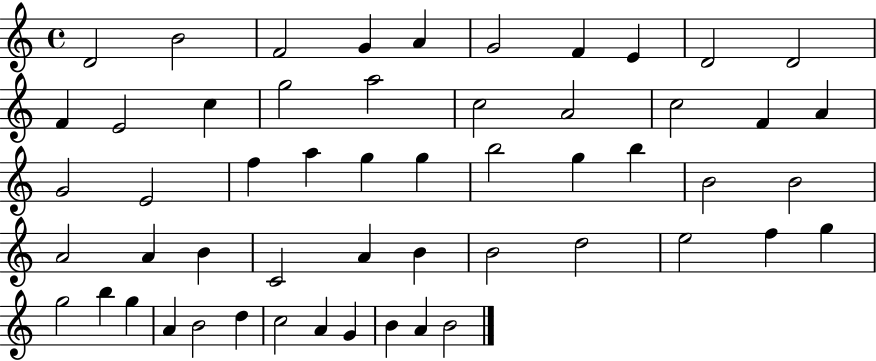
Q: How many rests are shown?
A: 0